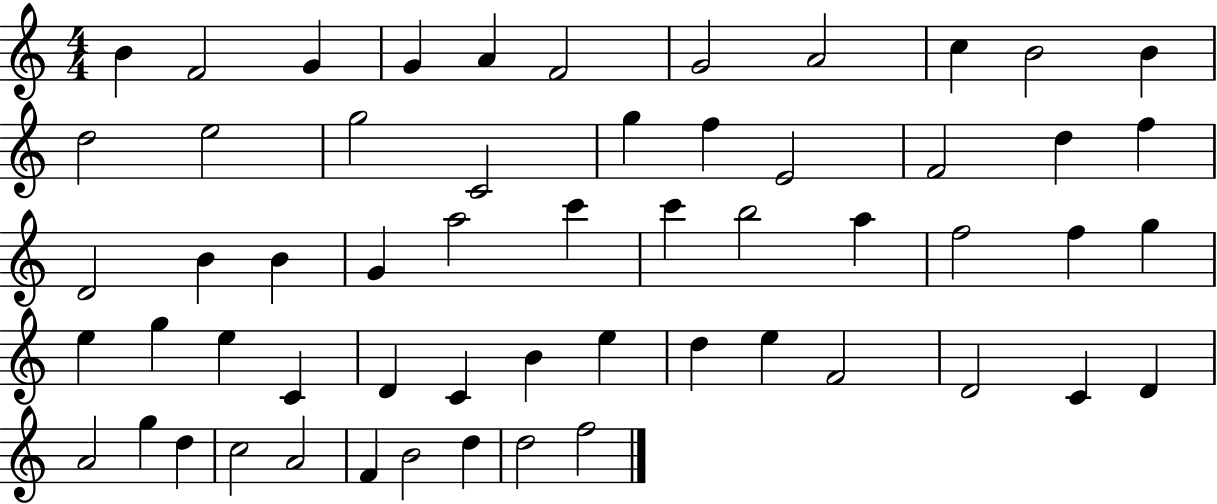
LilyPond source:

{
  \clef treble
  \numericTimeSignature
  \time 4/4
  \key c \major
  b'4 f'2 g'4 | g'4 a'4 f'2 | g'2 a'2 | c''4 b'2 b'4 | \break d''2 e''2 | g''2 c'2 | g''4 f''4 e'2 | f'2 d''4 f''4 | \break d'2 b'4 b'4 | g'4 a''2 c'''4 | c'''4 b''2 a''4 | f''2 f''4 g''4 | \break e''4 g''4 e''4 c'4 | d'4 c'4 b'4 e''4 | d''4 e''4 f'2 | d'2 c'4 d'4 | \break a'2 g''4 d''4 | c''2 a'2 | f'4 b'2 d''4 | d''2 f''2 | \break \bar "|."
}